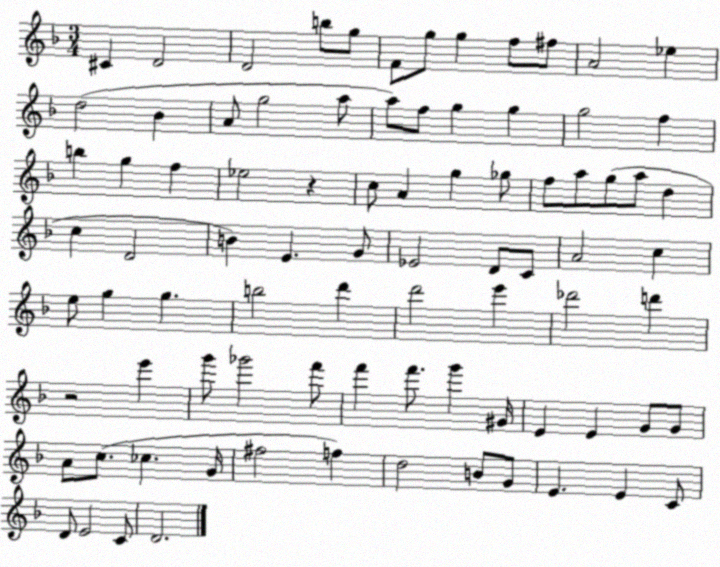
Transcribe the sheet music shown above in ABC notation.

X:1
T:
M:3/4
L:1/8
K:F
^C2 D4 | D4 =b g | F g g2 f ^f | A4 _e2 |
(d4 B2 | A g4 a | a) f g2 g2 | g4 f2 |
=b2 g2 f2 | _e4 z2 | c A2 g2 _g | f a (g a d2 |
c2 D4 | =B2) E3 G | _E4 D C | A4 c2 |
e g2 g3 | =b4 d'2 | d'4 e'2 | _d'4 =d'2 |
z4 e'2 | g' _g'4 f' | f'2 f'3/2 g'2 ^G/2 | E2 E2 G G |
A (c3/2 _c3 G/2 | ^f4 =f2) | d4 =B G | E3 E2 C |
D E4 C | D6 |]